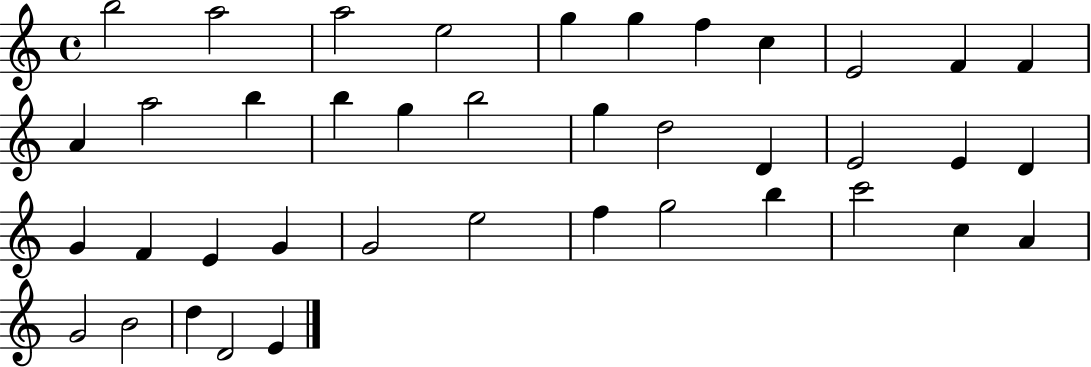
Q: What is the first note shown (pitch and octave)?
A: B5